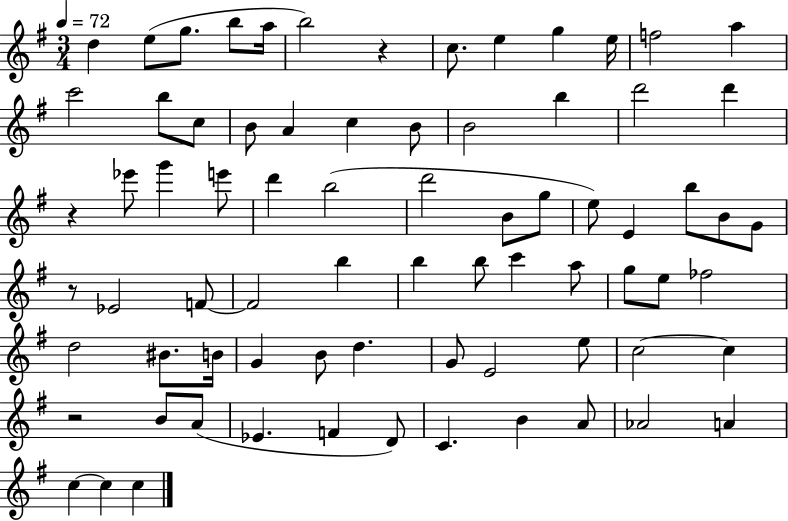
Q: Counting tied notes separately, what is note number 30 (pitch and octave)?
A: B4